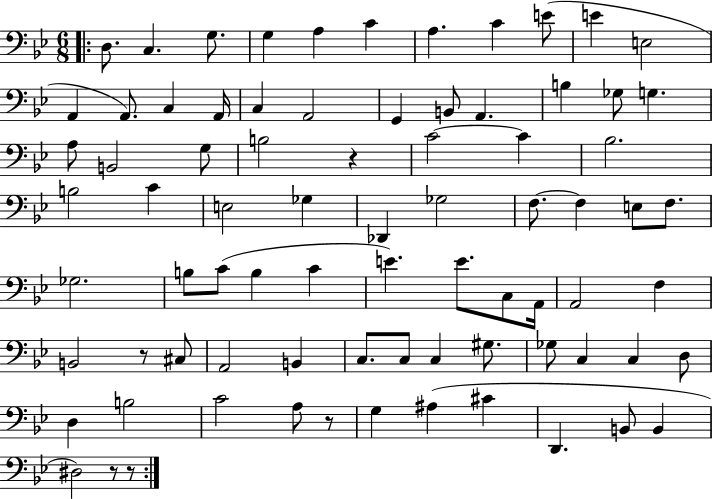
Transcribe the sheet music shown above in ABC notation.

X:1
T:
M:6/8
L:1/8
K:Bb clef=bass
|: D,3/2 C,3 G,3/2 | G,2 A,2 C2 | A,3 C2 (=E | =E2 =E,4 |
A,,2 A,,3/2) C,2 A,,/2 | C,2 A,,4 | G,,2 =B,, A,,3 | =B,2 _G, =G,3 |
A, =B,,4 G, | =B,4 z2 | C4- C2 | B,6 |
=B,4 C2 | =E,4 _G,2 | _D,,2 _G,4 | F,3/2- F,2 =E, F,3/2 |
_G,6 | =B, (C =B,2 C2 | =E3) =E3/2 C, A,,/2 | A,,4 F,2 |
=B,,4 z ^C, | A,,4 =B,,2 | C,3/2 C, C,2 ^G,3/2 | _G, C,2 C,2 D, |
D,2 =B,4 | C4 A, z | G,2 (^A,2 ^C2 | D,,3 =B,, =B,,2 |
^D,4) z z :|